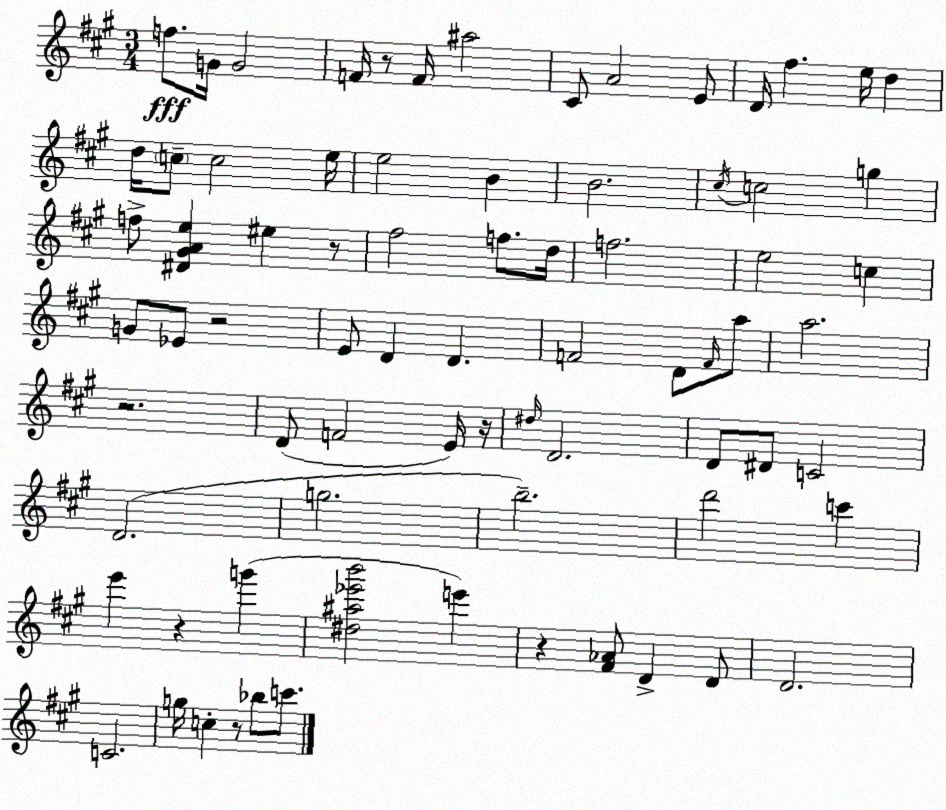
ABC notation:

X:1
T:
M:3/4
L:1/8
K:A
!fff!=f3/2 =G/2 =G4 | =F/2 z =F/2 ^a4 | C A4 E | D/2 f3 e/2 d2 |
d/2 !tenuto!=c =c4 e/2 | e4 B2 | B6 | {/c/2} =c4 =g2 |
!accent!=f [^DGAe]2 ^e2 z | f4 =f3/2 d/2 | =f6 | e4 =c2 |
=G _E z4 | E D2 D3 | =F4 D {=F/2} a | a6 |
z6 | (D =F4 E/2) z/2 | {^d/2} =D6 | D ^D =C4 |
(D6 | =g6 | !tenuto!b6) | d'4 =c'2 |
e'2 z2 (=g'2 | [^d^a_e'b']4 =e'2) | z2 [F_A] !accent!D2 D | D6 |
=C6 | =g/2 .=c2 z _b =c'3/2 |]